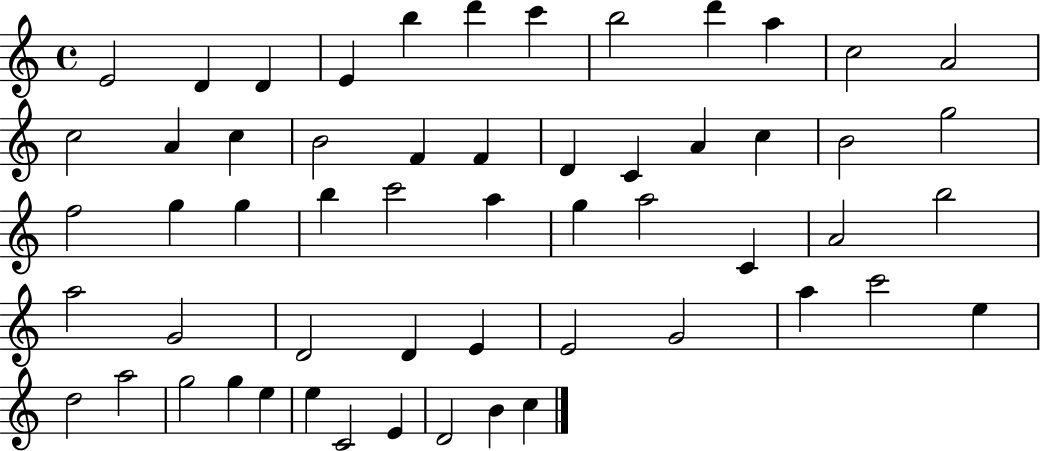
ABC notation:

X:1
T:
M:C
L:1/8
K:C
E4 D2 D2 | E2 b2 d'2 c'2 | b4 d'2 a2 | c4 A4 |
c4 A2 c2 | B4 F2 F2 | D2 C2 A2 c2 | B4 g4 |
f4 g2 g2 | b2 c'4 a2 | g2 a4 C2 | A4 b4 |
a4 G4 | D4 D2 E2 | E4 G4 | a2 c'4 e2 |
d4 a4 | g4 g2 e2 | e2 C4 E2 | D4 B2 c2 |]